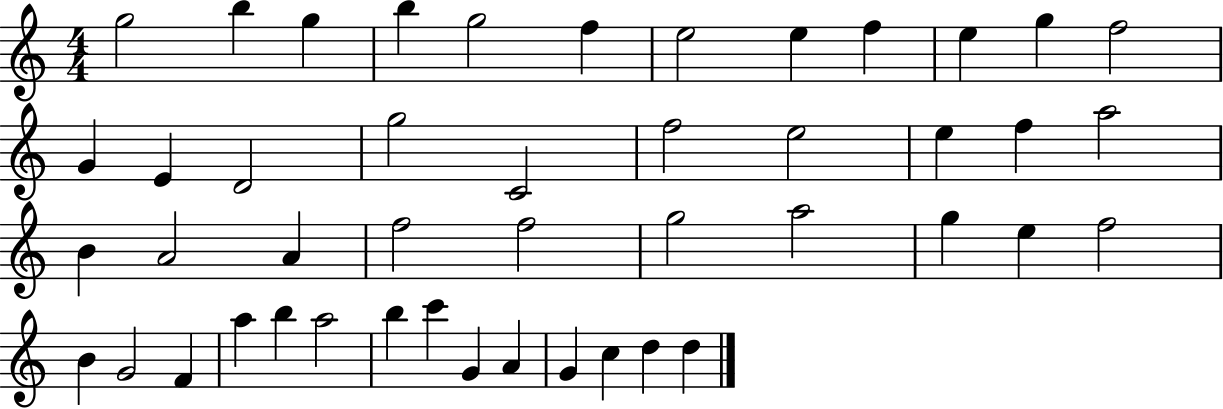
G5/h B5/q G5/q B5/q G5/h F5/q E5/h E5/q F5/q E5/q G5/q F5/h G4/q E4/q D4/h G5/h C4/h F5/h E5/h E5/q F5/q A5/h B4/q A4/h A4/q F5/h F5/h G5/h A5/h G5/q E5/q F5/h B4/q G4/h F4/q A5/q B5/q A5/h B5/q C6/q G4/q A4/q G4/q C5/q D5/q D5/q